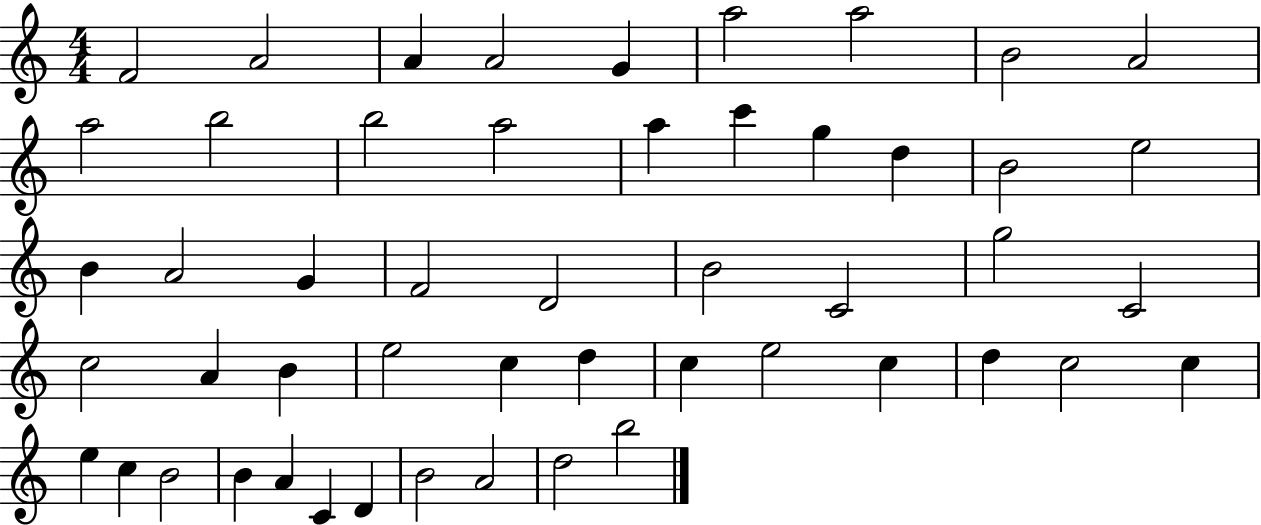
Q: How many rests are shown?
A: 0